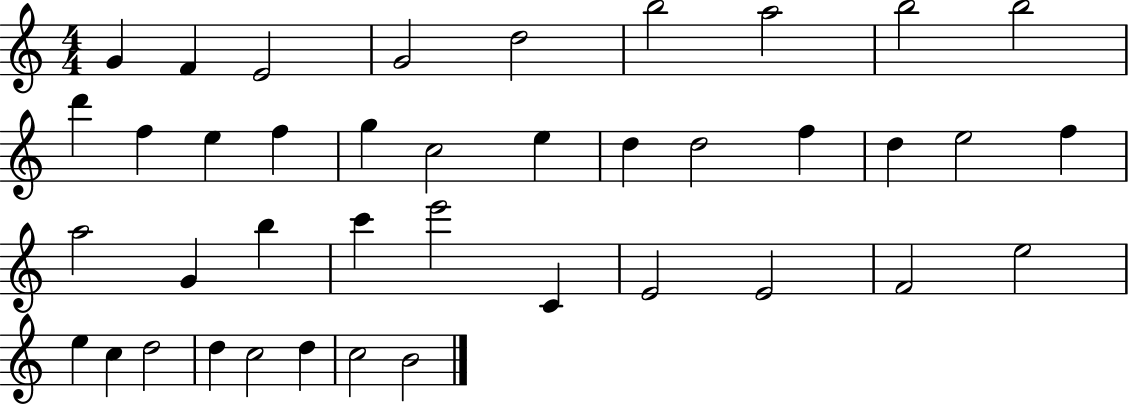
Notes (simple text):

G4/q F4/q E4/h G4/h D5/h B5/h A5/h B5/h B5/h D6/q F5/q E5/q F5/q G5/q C5/h E5/q D5/q D5/h F5/q D5/q E5/h F5/q A5/h G4/q B5/q C6/q E6/h C4/q E4/h E4/h F4/h E5/h E5/q C5/q D5/h D5/q C5/h D5/q C5/h B4/h